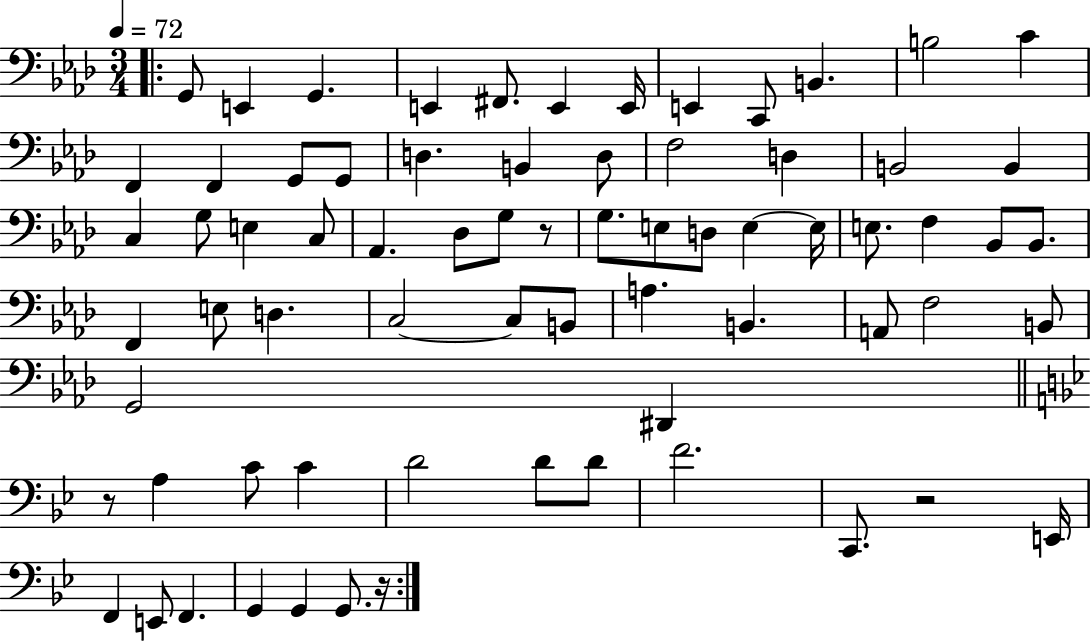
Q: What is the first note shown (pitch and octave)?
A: G2